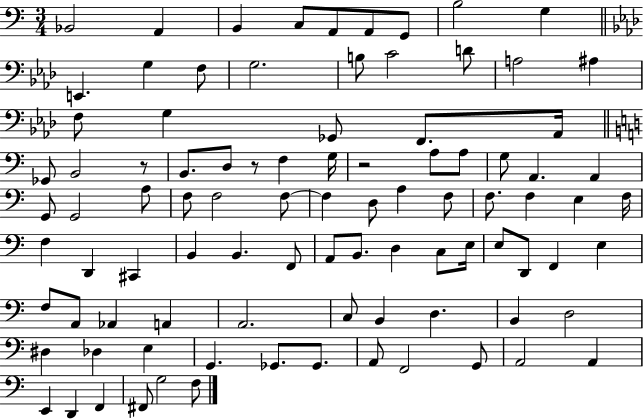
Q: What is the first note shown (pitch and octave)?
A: Bb2